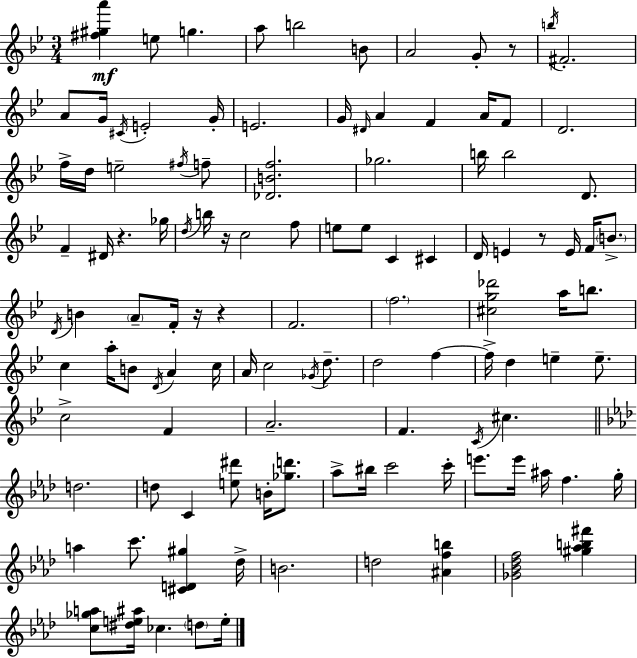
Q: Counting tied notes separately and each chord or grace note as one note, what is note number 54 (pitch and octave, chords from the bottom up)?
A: F4